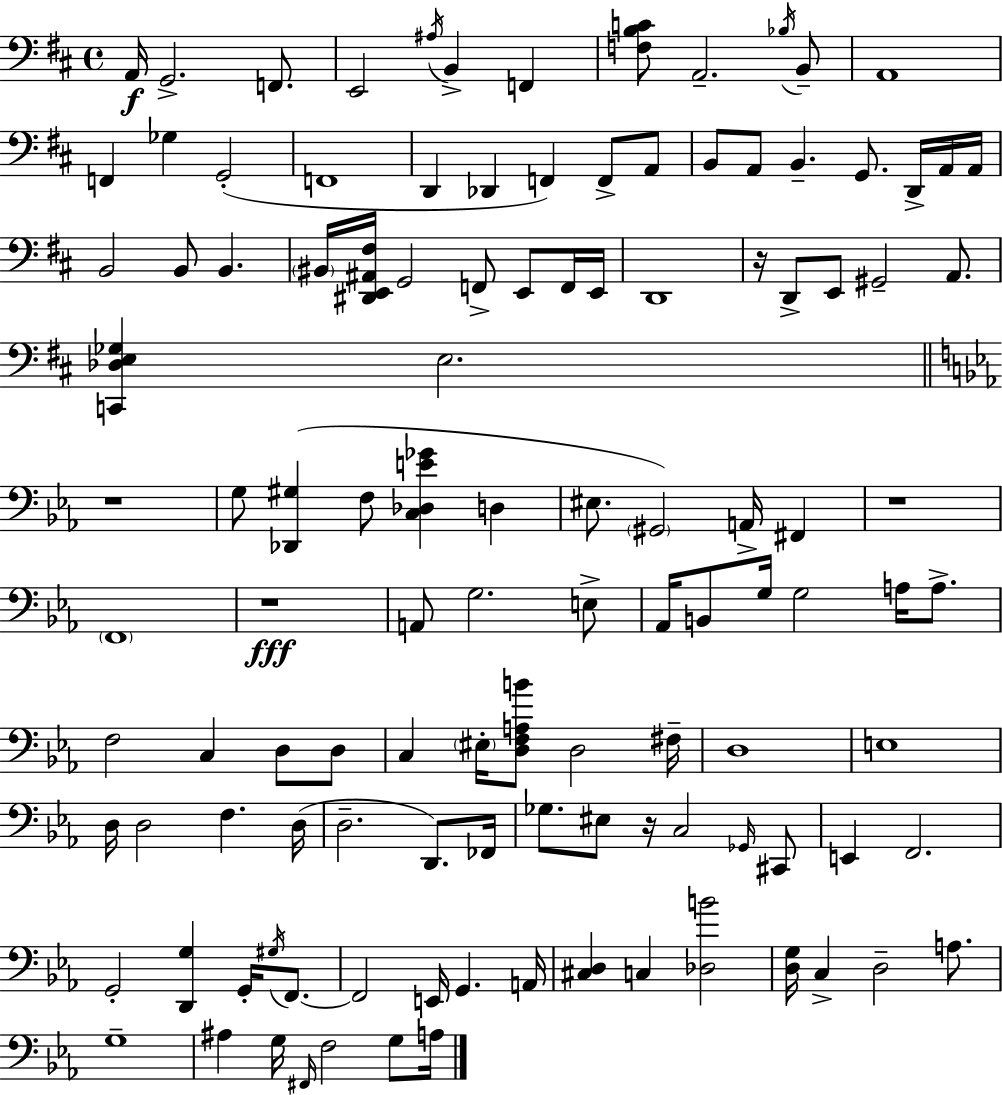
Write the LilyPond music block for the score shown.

{
  \clef bass
  \time 4/4
  \defaultTimeSignature
  \key d \major
  a,16\f g,2.-> f,8. | e,2 \acciaccatura { ais16 } b,4-> f,4 | <f b c'>8 a,2.-- \acciaccatura { bes16 } b,8-- | a,1 | \break f,4 ges4 g,2-.( | f,1 | d,4 des,4 f,4) f,8-> a,8 | b,8 a,8 b,4.-- g,8. d,16-> a,16 a,16 | \break b,2 b,8 b,4. | \parenthesize bis,16 <dis, e, ais, fis>16 g,2 f,8-> e,8 f,16 e,16 | d,1 | r16 d,8-> e,8 gis,2-- a,8. | \break <c, des e ges>4 e2. | \bar "||" \break \key ees \major r1 | g8 <des, gis>4( f8 <c des e' ges'>4 d4 | eis8. \parenthesize gis,2) a,16-> fis,4 | r1 | \break \parenthesize f,1 | r1\fff | a,8 g2. e8-> | aes,16 b,8 g16 g2 a16 a8.-> | \break f2 c4 d8 d8 | c4 \parenthesize eis16-. <d f a b'>8 d2 fis16-- | d1 | e1 | \break d16 d2 f4. d16( | d2.-- d,8.) fes,16 | ges8. eis8 r16 c2 \grace { ges,16 } cis,8 | e,4 f,2. | \break g,2-. <d, g>4 g,16-. \acciaccatura { gis16 } f,8.~ | f,2 e,16 g,4. a,16 | <cis d>4 c4 <des b'>2 | <d g>16 c4-> d2-- a8. | \break g1-- | ais4 g16 \grace { fis,16 } f2 g8 a16 | \bar "|."
}